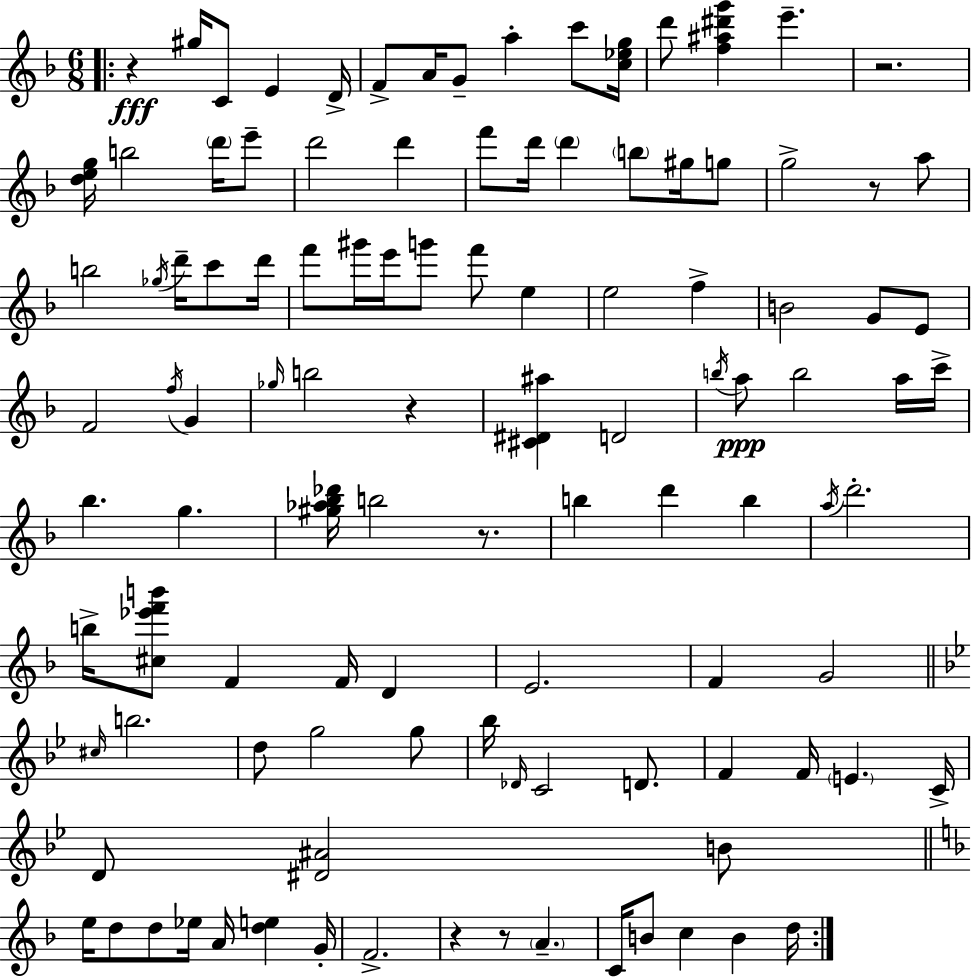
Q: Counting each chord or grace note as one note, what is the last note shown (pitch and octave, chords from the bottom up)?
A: D5